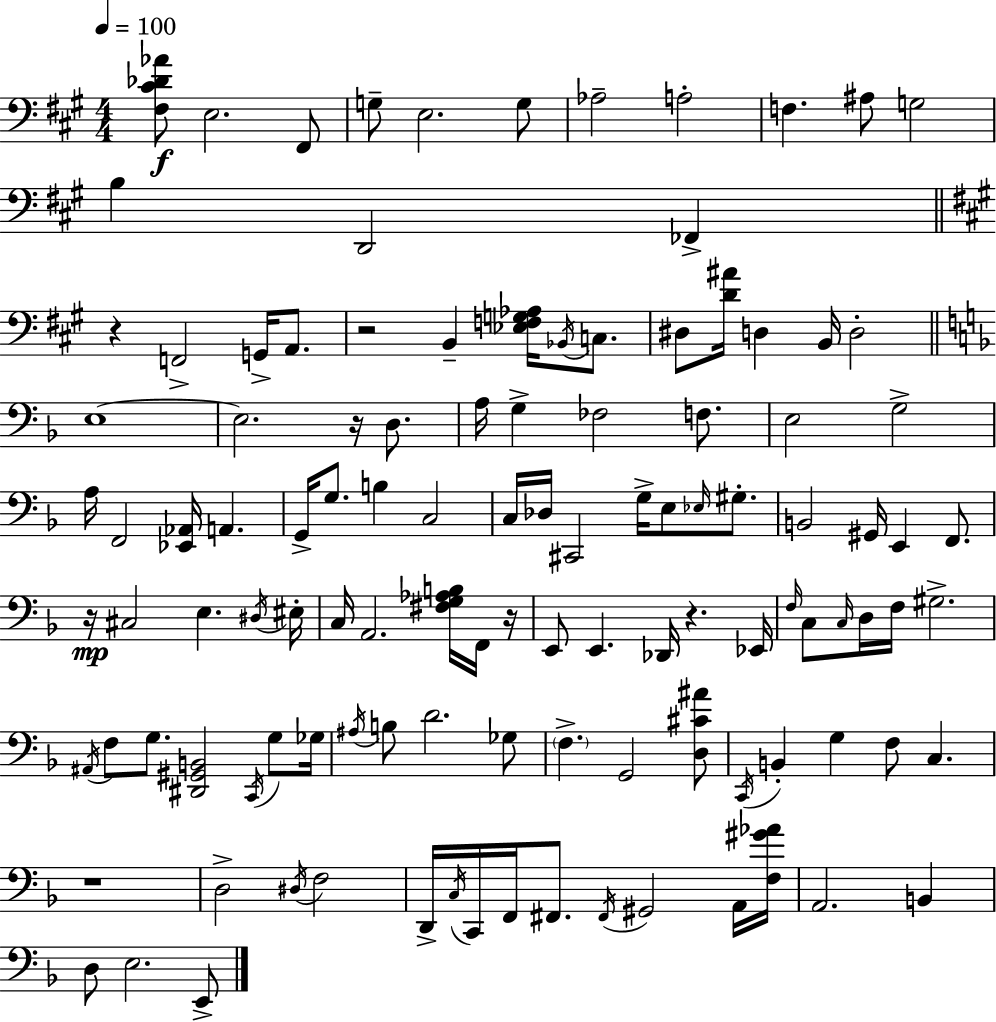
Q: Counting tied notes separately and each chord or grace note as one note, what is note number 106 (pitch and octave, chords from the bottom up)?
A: D3